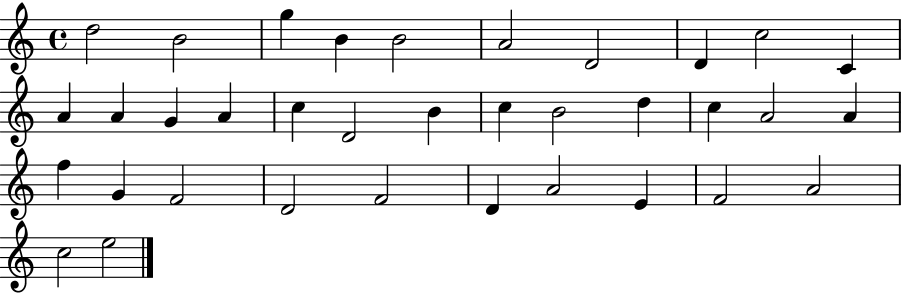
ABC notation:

X:1
T:
M:C
L:1/8
K:C
d4 B4 | g2 B2 B4 | A4 D4 | D2 c4 C2 |
A2 A2 G2 A2 | c2 D4 B2 | c2 B4 d2 | c2 A4 A2 |
f2 G2 F4 | D4 F4 | D2 A4 E2 | F4 A4 |
c4 e4 |]